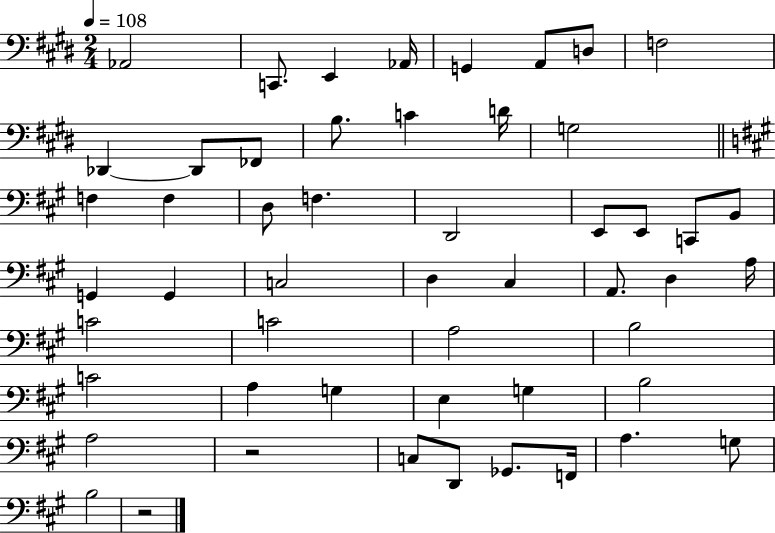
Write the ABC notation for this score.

X:1
T:
M:2/4
L:1/8
Q:1/4=108
K:E clef=bass
_A,,4 | =C,,3/2 E,,2 _A,,/2 | =G,,2 A,, =D, | =F,4 |
_D,,2- _D,, _F,, | B,3/2 =C2 =D/2 | =G,4 ||
K:A clef=bass
=F,2 =F,2 | D, =F,3 | D,,4 | E,, E,, =C,, B,, |
=G,,2 =G,,2 | =C,4 | D,2 C,2 | A,,3/2 D,2 A,/2 |
=C4 | =C4 | A,4 | B,4 |
=C4 | A,2 =G,2 | E,2 =G,2 | B,4 |
A,4 | z4 | =C, D,, _G,,3/2 =F,,/2 | A,3 =G, |
B,4 | z4 |]